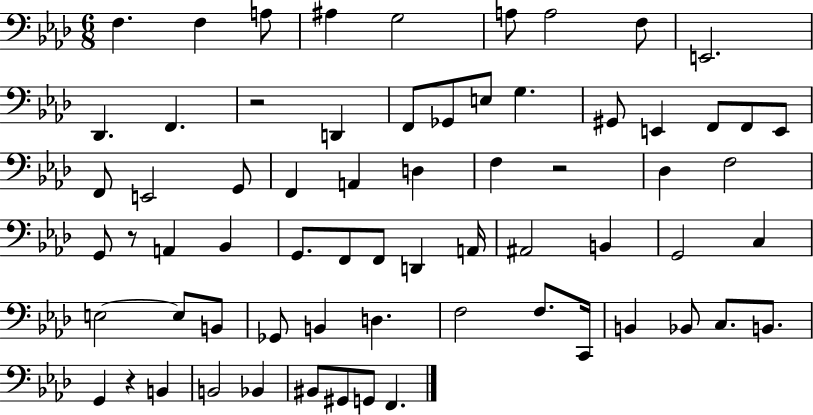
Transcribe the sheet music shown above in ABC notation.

X:1
T:
M:6/8
L:1/8
K:Ab clef=bass
F,3 F,2 =A, | ^A,2 G,4 | =A, =A,4 F, | =E,,6 |
D,,3 F,,3 | z4 =D,,2 | F,, _G,, =E, =G,3 | ^G,, =E,,2 F,, F,, =E,, |
F,, =E,,4 G,, | F,,2 =A,,2 =D,2 | F,2 z4 | D,2 F,4 |
G,, z =A,,2 B,,2 | G,,3/2 F,, F,, =D,,2 =A,,/2 | ^A,,4 =B,,2 | G,,4 C,2 |
=E,4- =E, =B,, | _G,, =B,,2 =D,3 | F,4 F,3/2 C,,/2 | =B,,2 _B,, C,3/2 =B,,3/2 |
G,,2 z2 =B,,2 | =B,,4 _B,,2 | ^B,, ^G,, =G,, F,,3 |]